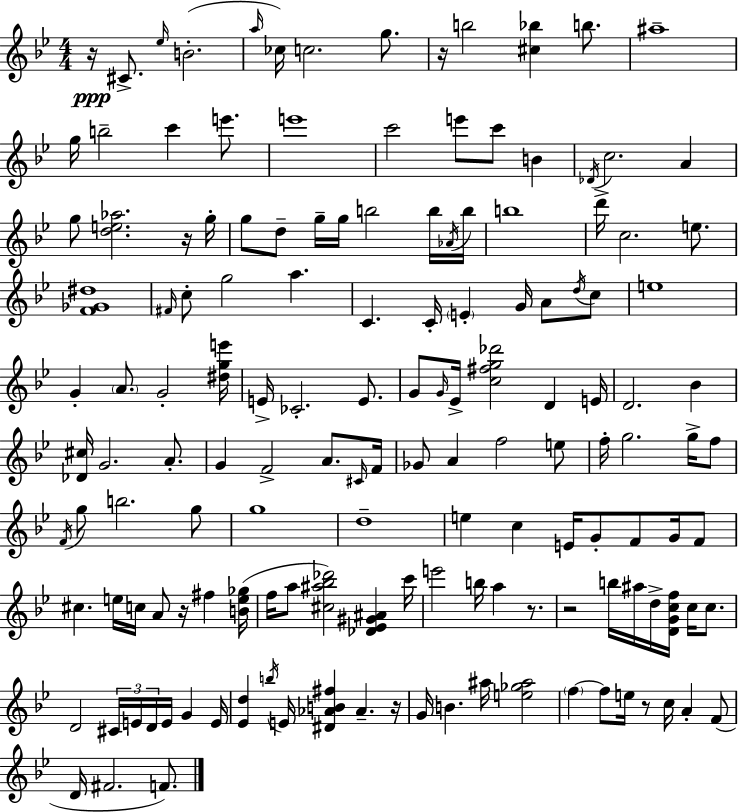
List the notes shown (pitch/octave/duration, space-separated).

R/s C#4/e. {Eb5/s} B4/h. {A5/s} Cb5/s C5/h. G5/e. R/s B5/h [C#5,Bb5]/q B5/e. A#5/w G5/s B5/h C6/q E6/e. E6/w C6/h E6/e C6/e B4/q {Db4/s} C5/h. A4/q G5/e [D5,E5,Ab5]/h. R/s G5/s G5/e D5/e G5/s G5/s B5/h B5/s {Ab4/s} B5/s B5/w D6/s C5/h. E5/e. [F4,Gb4,D#5]/w {F#4/s} C5/e G5/h A5/q. C4/q. C4/s E4/q G4/s A4/e {D5/s} C5/e E5/w G4/q A4/e. G4/h [D#5,G5,E6]/s E4/s Cb4/h. E4/e. G4/e {G4/s} Eb4/s [C5,F#5,G5,Db6]/h D4/q E4/s D4/h. Bb4/q [Db4,C#5]/s G4/h. A4/e. G4/q F4/h A4/e. {C#4/s} F4/s Gb4/e A4/q F5/h E5/e F5/s G5/h. G5/s F5/e {F4/s} G5/e B5/h. G5/e G5/w D5/w E5/q C5/q E4/s G4/e F4/e G4/s F4/e C#5/q. E5/s C5/s A4/e R/s F#5/q [B4,E5,Gb5]/s F5/s A5/e [C#5,A#5,Bb5,Db6]/h [Db4,Eb4,G#4,A#4]/q C6/s E6/h B5/s A5/q R/e. R/h B5/s A#5/s D5/s [D4,G4,C5,F5]/s C5/s C5/e. D4/h 3(C#4/s E4/s D4/s) E4/s G4/q E4/s [Eb4,D5]/q {B5/s} E4/s [D#4,Ab4,B4,F#5]/q Ab4/q. R/s G4/s B4/q. A#5/s [E5,Gb5,A#5]/h F5/q F5/e E5/s R/e C5/s A4/q F4/e D4/s F#4/h. F4/e.